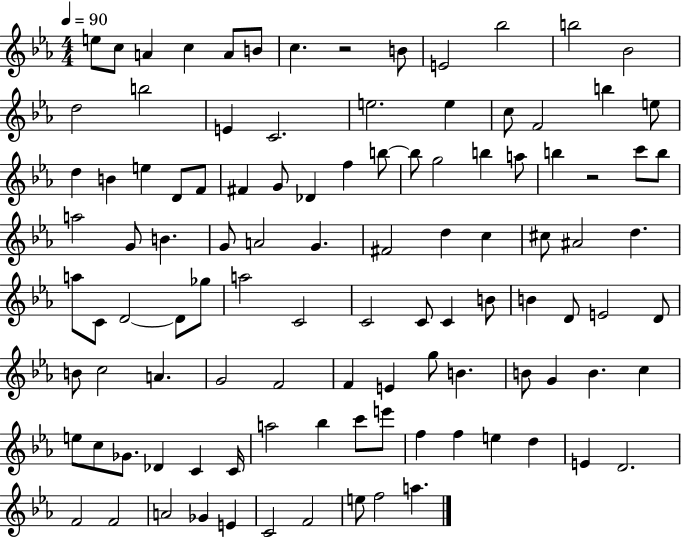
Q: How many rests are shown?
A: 2